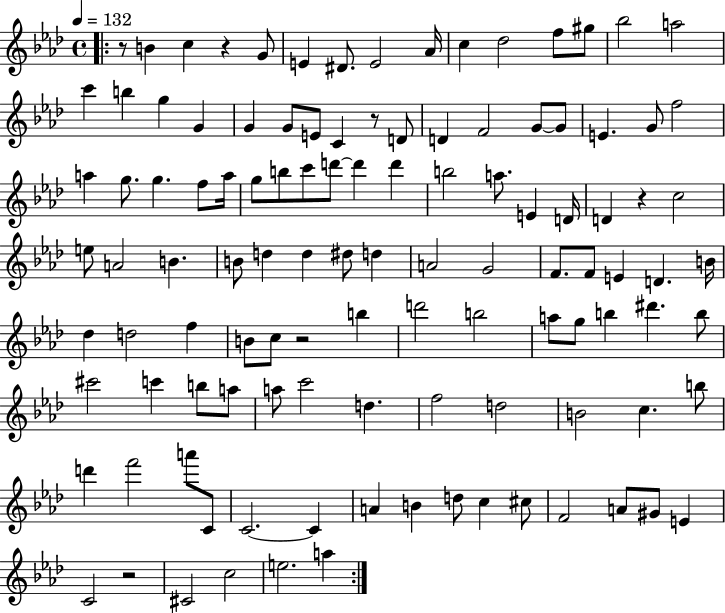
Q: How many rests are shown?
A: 6